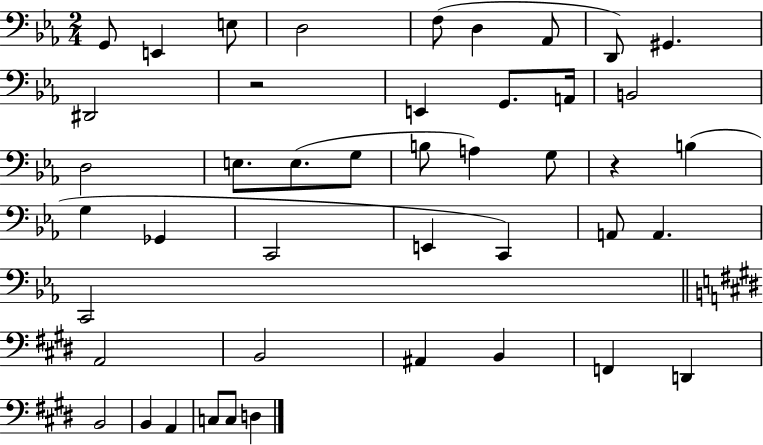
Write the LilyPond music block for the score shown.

{
  \clef bass
  \numericTimeSignature
  \time 2/4
  \key ees \major
  g,8 e,4 e8 | d2 | f8( d4 aes,8 | d,8) gis,4. | \break dis,2 | r2 | e,4 g,8. a,16 | b,2 | \break d2 | e8. e8.( g8 | b8 a4) g8 | r4 b4( | \break g4 ges,4 | c,2 | e,4 c,4) | a,8 a,4. | \break c,2 | \bar "||" \break \key e \major a,2 | b,2 | ais,4 b,4 | f,4 d,4 | \break b,2 | b,4 a,4 | c8 c8 d4 | \bar "|."
}